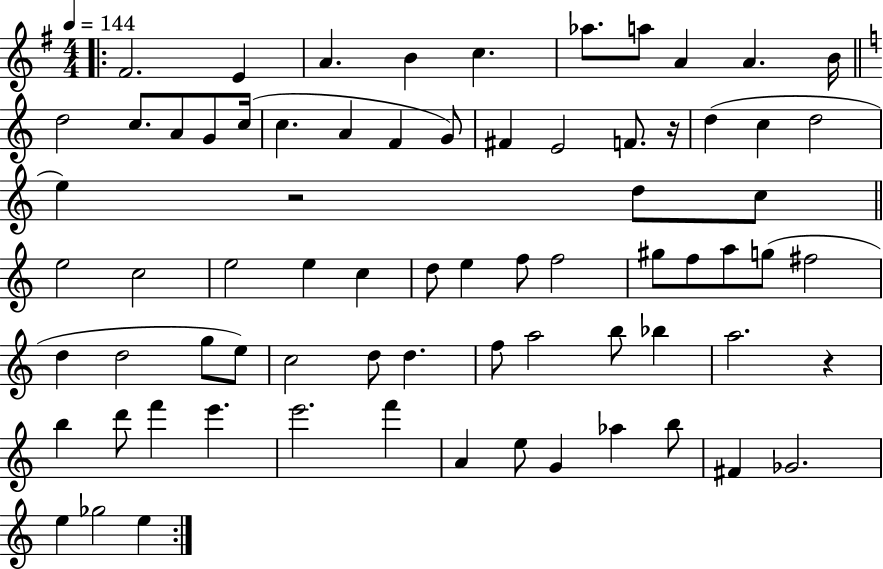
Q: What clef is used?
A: treble